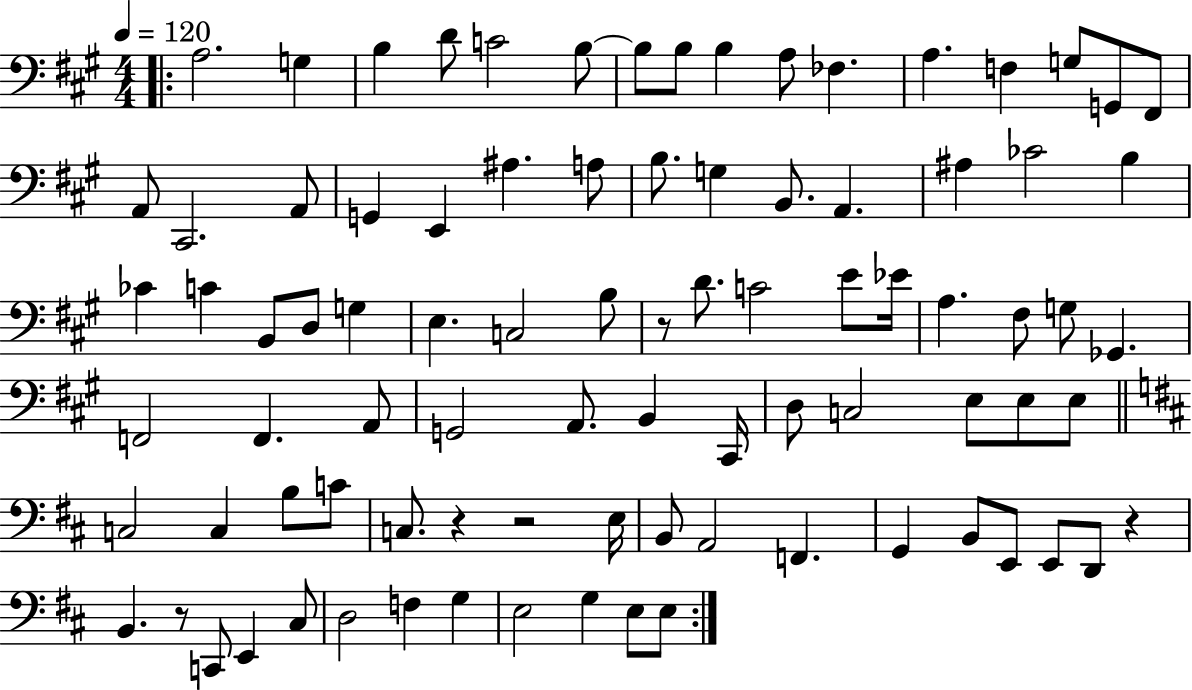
X:1
T:
M:4/4
L:1/8
Q:1/4=120
K:A clef=bass
|: A,6 =G,2 | B,2 D =C4 B,- | B, B, B,2 A, _F,3 | A,3 =F,2 =G, =G,, ^F,, |
A,, C,,6 A,, | =G,,2 E,,2 ^A,3 =A, | B,3/2 =G,2 B,,3/2 A,,3 | ^A,2 _C4 B,2 |
_C2 =C2 B,, D, =G,2 | E,3 =C,4 B, | z D3/2 =C4 E _E/2 | A,3 F, =G, _G,,3 |
=F,,4 =F,,3 A,, | =G,,4 A,,3/2 B,,2 C,,/2 | D, =C,4 E, E, E, ||
K:Bm clef=bass
=C,4 =C,2 B, =C | =C,3/2 z2 z4 E,/2 | B,, A,,4 =F,,3 | G,,2 B,, E,, E,, D,, z2 |
B,,3 z =C,, E,,2 ^C, | D,4 =F,2 G,2 | E,4 G,2 E, E, :|